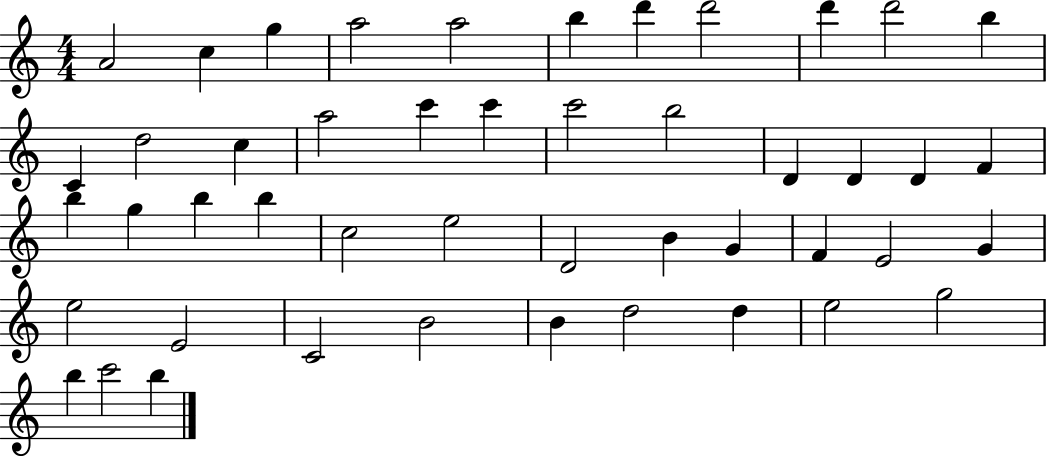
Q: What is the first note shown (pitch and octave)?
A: A4